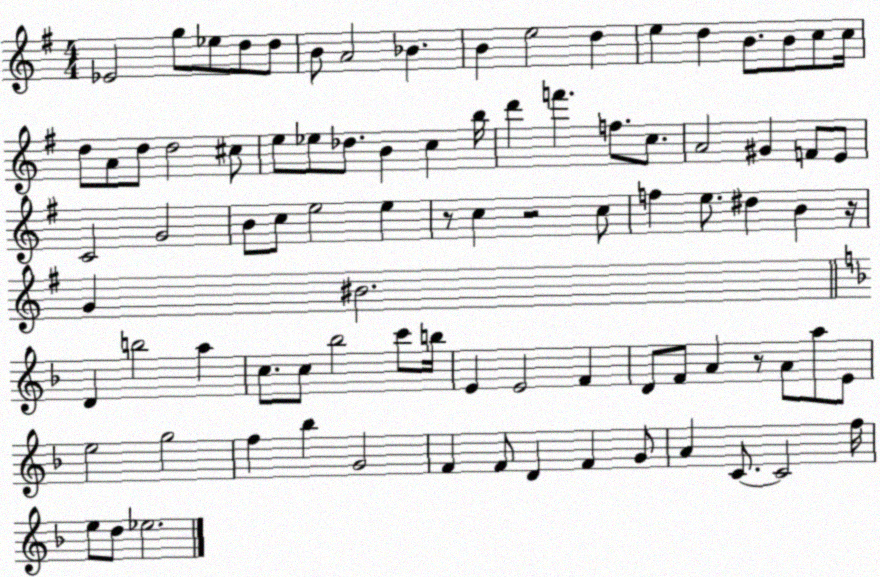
X:1
T:
M:4/4
L:1/8
K:G
_E4 g _e d d | B A4 _B3 | B2 e4 d2 | e2 d2 B3/2 B c c/2 |
d A d d4 ^c | e _e _d3/2 B2 c2 b/2 | d'2 =f'3 =f3/2 c3/2 | A4 ^G2 =F E |
C4 G4 | B c e4 e2 | z c2 z4 c | =f2 e3/2 ^d2 B2 z/2 |
G2 ^B6 ||
K:Dm
D2 =b4 a2 | c3/2 c b4 c' =b/2 | E2 E4 F2 | D F A2 z A a E |
e4 g4 | f2 b2 G4 | F2 F D2 F2 G | A2 C3/2- C4 f/2 |
e d _e6 |]